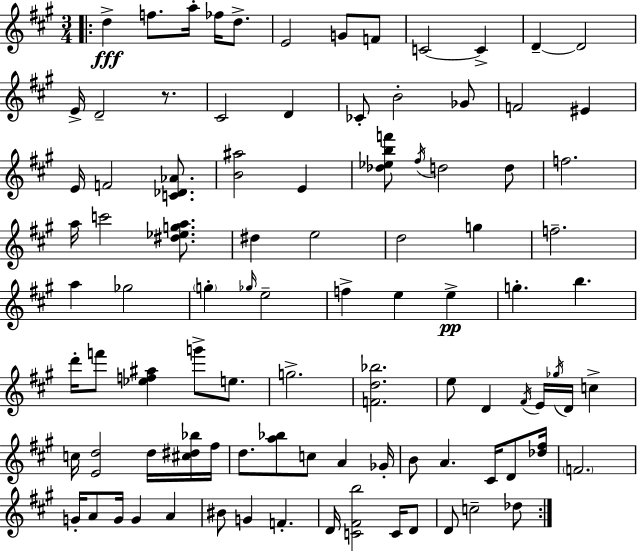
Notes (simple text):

D5/q F5/e. A5/s Fb5/s D5/e. E4/h G4/e F4/e C4/h C4/q D4/q D4/h E4/s D4/h R/e. C#4/h D4/q Cb4/e B4/h Gb4/e F4/h E#4/q E4/s F4/h [C4,Db4,Ab4]/e. [B4,A#5]/h E4/q [Db5,Eb5,B5,F6]/e {F#5/s} D5/h D5/e F5/h. A5/s C6/h [D#5,Eb5,G5,A5]/e. D#5/q E5/h D5/h G5/q F5/h. A5/q Gb5/h G5/q {Gb5/s} E5/h F5/q E5/q E5/q G5/q. B5/q. D6/s F6/e [Eb5,F5,A#5]/q G6/e E5/e. G5/h. [F4,D5,Bb5]/h. E5/e D4/q {F#4/s} E4/s {Gb5/s} D4/s C5/q C5/s [E4,D5]/h D5/s [C#5,D#5,Bb5]/s F#5/s D5/e. [A5,Bb5]/e C5/e A4/q Gb4/s B4/e A4/q. C#4/s D4/e [Db5,F#5]/s F4/h. G4/s A4/e G4/s G4/q A4/q B#4/e G4/q F4/q. D4/s [C4,F#4,B5]/h C4/s D4/e D4/e C5/h Db5/e